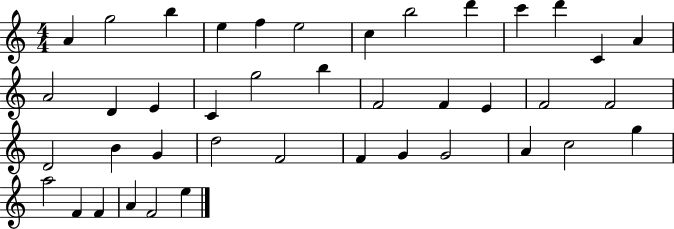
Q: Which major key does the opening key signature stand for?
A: C major